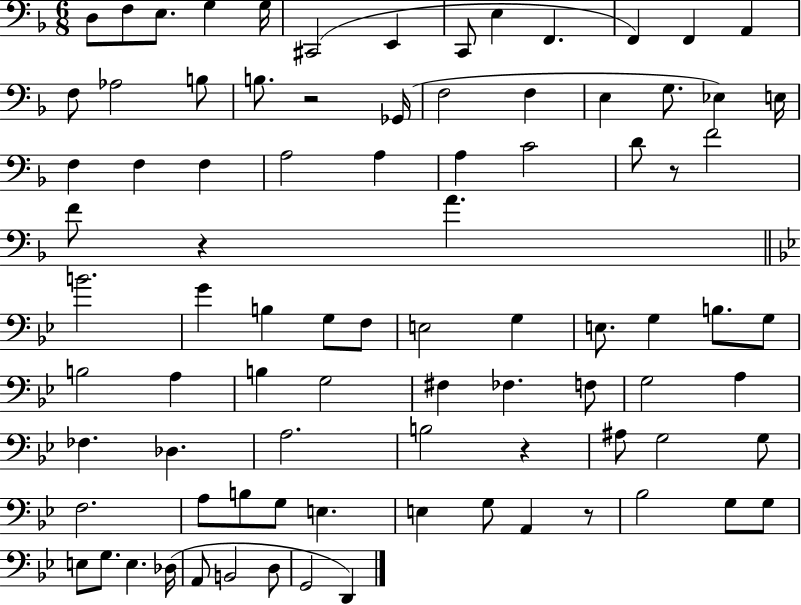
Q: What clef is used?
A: bass